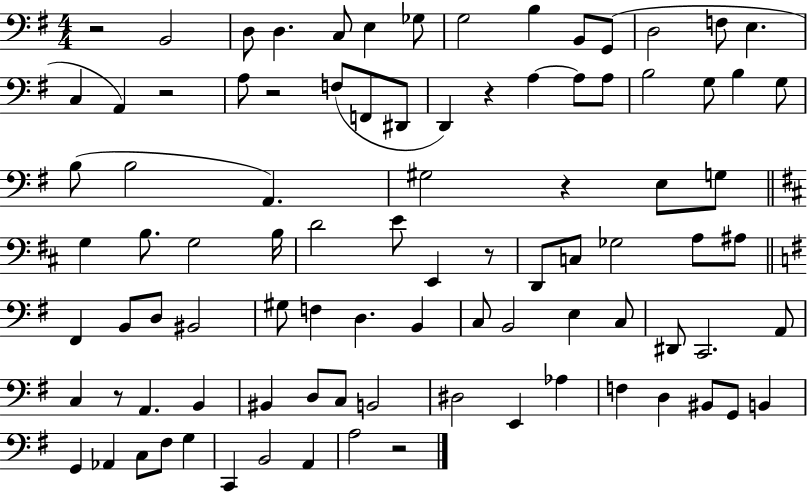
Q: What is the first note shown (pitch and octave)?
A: B2